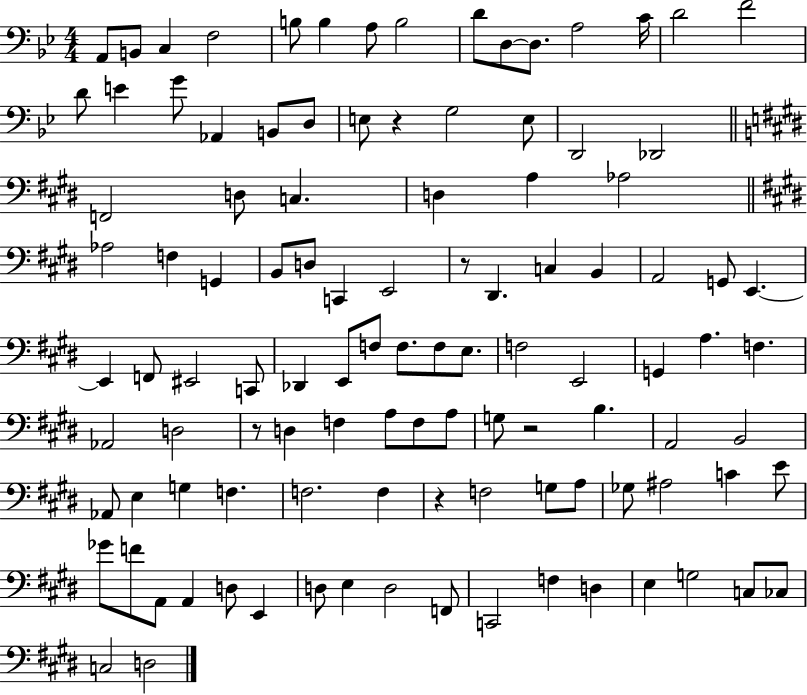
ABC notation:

X:1
T:
M:4/4
L:1/8
K:Bb clef=bass
A,, =B,, C,2 F,4 | =B, =B,2 A, =B,4 | D D,- D,3/2 A,4 C/2 | D4 F4 |
D =E2 G _A,,2 =B,, D, | =E, z2 G,4 =E, | D,,4 _D,,4 ||
K:E clef=bass
=F,,4 =D, =C,3 | =D,2 A,2 _A,4 ||
K:E clef=bass
_A,4 =F,2 =G,,2 | B,, =D, =C,,2 E,,4 | z D,,3 =C,2 B,,2 | A,,4 =G,, E,,3- |
E,,2 =F,, ^E,,4 =C,, | _D,,2 E,, =F, =F,3/2 =F, E,3/2 | =F,4 E,,4 | =G,,2 A,3 =F,3 |
_A,,4 =D,4 | z =D,2 =F,2 A, =F, A, | =G, z4 B,3 | A,,4 B,,4 |
_A,, E,2 =G,2 =F,3 | =F,6 =F,2 | z2 =F,4 =G, A, | _G, ^A,4 =C2 E |
_G =F A,, A,,2 =D, E,,2 | =D, E,2 =D,4 =F,, | =C,,4 =F,2 =D,2 | E,2 =G,4 =C, _C, |
=C,4 =D,4 |]